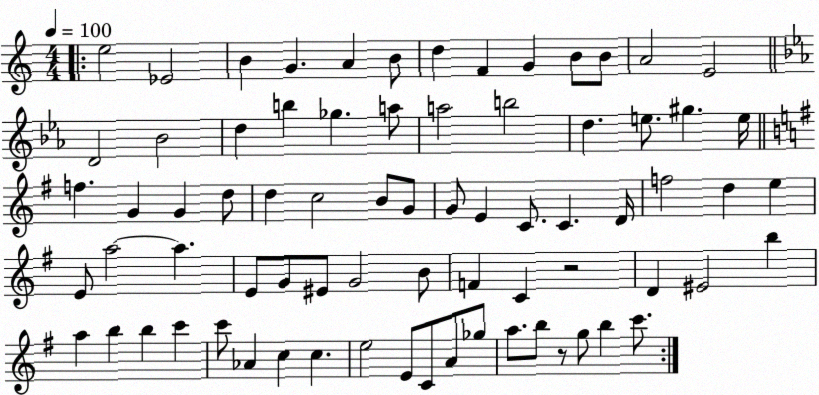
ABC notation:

X:1
T:
M:4/4
L:1/8
Q:1/4=100
K:C
|: e4 _E4 | B2 G3 A2 B | d2 F2 G2 B B | A4 E4 ||
K:Eb
D4 B4 | d2 =b2 _g3 =a | =a4 =b4 | d3 =e3/2 ^g3 =e/2 ||
K:G
=f3 G2 G2 d | d2 c4 B G | G E2 C3/2 C3 D/2 | =f4 d2 e2 |
E a4- a3 | E G ^E G4 B | =F2 C2 z4 | D2 ^E4 b2 |
a2 b2 b2 c'2 | c' _A2 c2 c3 | e4 E C A _g | a3/2 b z g b2 c'3/2 :|